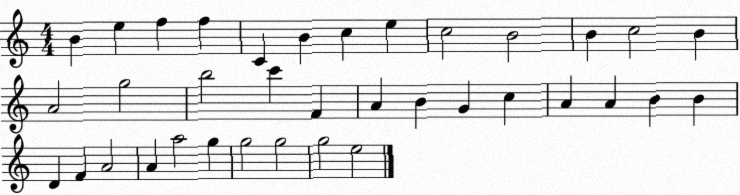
X:1
T:
M:4/4
L:1/8
K:C
B2 e2 f2 f2 | C2 B2 c2 e2 | c4 B4 | B2 c4 B2 |
A4 g4 | b4 c'2 F2 | A2 B2 G2 c2 | A2 A2 B2 B2 |
D2 F2 A4 | A2 a4 g2 | g4 g4 | g4 e4 |]